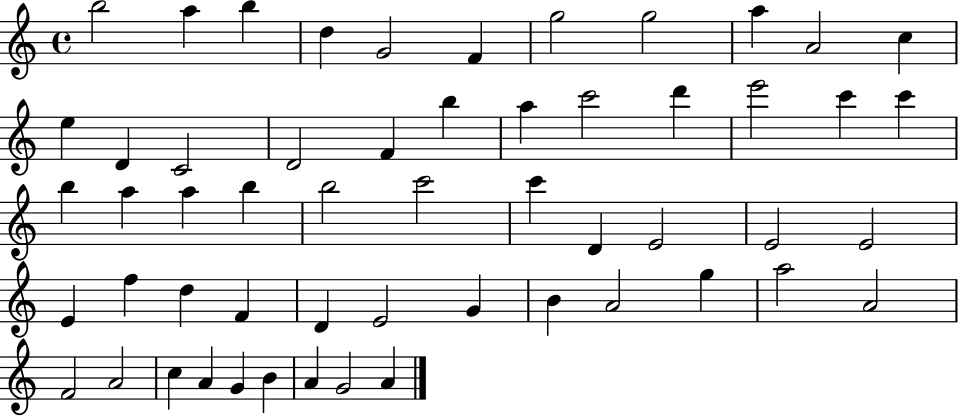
{
  \clef treble
  \time 4/4
  \defaultTimeSignature
  \key c \major
  b''2 a''4 b''4 | d''4 g'2 f'4 | g''2 g''2 | a''4 a'2 c''4 | \break e''4 d'4 c'2 | d'2 f'4 b''4 | a''4 c'''2 d'''4 | e'''2 c'''4 c'''4 | \break b''4 a''4 a''4 b''4 | b''2 c'''2 | c'''4 d'4 e'2 | e'2 e'2 | \break e'4 f''4 d''4 f'4 | d'4 e'2 g'4 | b'4 a'2 g''4 | a''2 a'2 | \break f'2 a'2 | c''4 a'4 g'4 b'4 | a'4 g'2 a'4 | \bar "|."
}